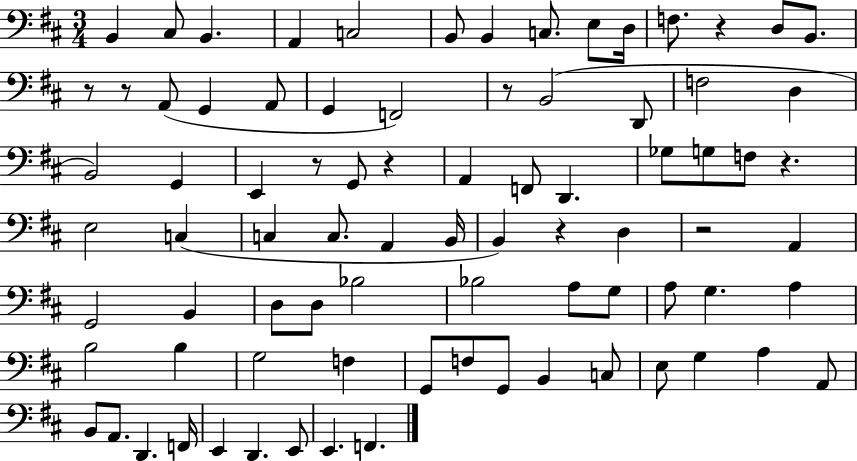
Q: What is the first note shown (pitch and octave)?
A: B2